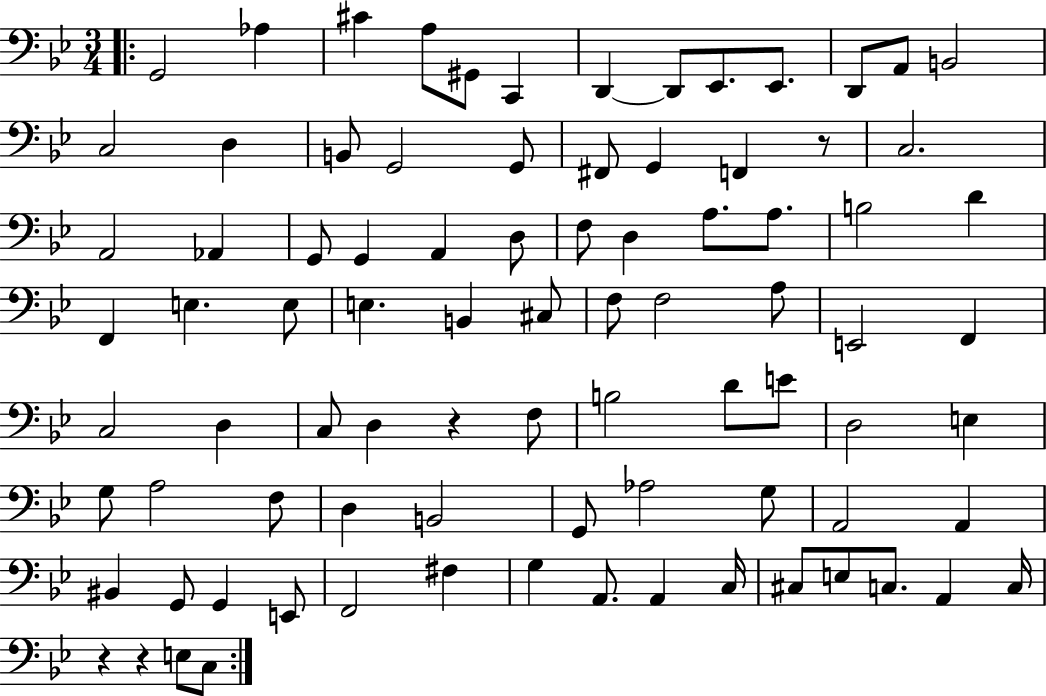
G2/h Ab3/q C#4/q A3/e G#2/e C2/q D2/q D2/e Eb2/e. Eb2/e. D2/e A2/e B2/h C3/h D3/q B2/e G2/h G2/e F#2/e G2/q F2/q R/e C3/h. A2/h Ab2/q G2/e G2/q A2/q D3/e F3/e D3/q A3/e. A3/e. B3/h D4/q F2/q E3/q. E3/e E3/q. B2/q C#3/e F3/e F3/h A3/e E2/h F2/q C3/h D3/q C3/e D3/q R/q F3/e B3/h D4/e E4/e D3/h E3/q G3/e A3/h F3/e D3/q B2/h G2/e Ab3/h G3/e A2/h A2/q B#2/q G2/e G2/q E2/e F2/h F#3/q G3/q A2/e. A2/q C3/s C#3/e E3/e C3/e. A2/q C3/s R/q R/q E3/e C3/e